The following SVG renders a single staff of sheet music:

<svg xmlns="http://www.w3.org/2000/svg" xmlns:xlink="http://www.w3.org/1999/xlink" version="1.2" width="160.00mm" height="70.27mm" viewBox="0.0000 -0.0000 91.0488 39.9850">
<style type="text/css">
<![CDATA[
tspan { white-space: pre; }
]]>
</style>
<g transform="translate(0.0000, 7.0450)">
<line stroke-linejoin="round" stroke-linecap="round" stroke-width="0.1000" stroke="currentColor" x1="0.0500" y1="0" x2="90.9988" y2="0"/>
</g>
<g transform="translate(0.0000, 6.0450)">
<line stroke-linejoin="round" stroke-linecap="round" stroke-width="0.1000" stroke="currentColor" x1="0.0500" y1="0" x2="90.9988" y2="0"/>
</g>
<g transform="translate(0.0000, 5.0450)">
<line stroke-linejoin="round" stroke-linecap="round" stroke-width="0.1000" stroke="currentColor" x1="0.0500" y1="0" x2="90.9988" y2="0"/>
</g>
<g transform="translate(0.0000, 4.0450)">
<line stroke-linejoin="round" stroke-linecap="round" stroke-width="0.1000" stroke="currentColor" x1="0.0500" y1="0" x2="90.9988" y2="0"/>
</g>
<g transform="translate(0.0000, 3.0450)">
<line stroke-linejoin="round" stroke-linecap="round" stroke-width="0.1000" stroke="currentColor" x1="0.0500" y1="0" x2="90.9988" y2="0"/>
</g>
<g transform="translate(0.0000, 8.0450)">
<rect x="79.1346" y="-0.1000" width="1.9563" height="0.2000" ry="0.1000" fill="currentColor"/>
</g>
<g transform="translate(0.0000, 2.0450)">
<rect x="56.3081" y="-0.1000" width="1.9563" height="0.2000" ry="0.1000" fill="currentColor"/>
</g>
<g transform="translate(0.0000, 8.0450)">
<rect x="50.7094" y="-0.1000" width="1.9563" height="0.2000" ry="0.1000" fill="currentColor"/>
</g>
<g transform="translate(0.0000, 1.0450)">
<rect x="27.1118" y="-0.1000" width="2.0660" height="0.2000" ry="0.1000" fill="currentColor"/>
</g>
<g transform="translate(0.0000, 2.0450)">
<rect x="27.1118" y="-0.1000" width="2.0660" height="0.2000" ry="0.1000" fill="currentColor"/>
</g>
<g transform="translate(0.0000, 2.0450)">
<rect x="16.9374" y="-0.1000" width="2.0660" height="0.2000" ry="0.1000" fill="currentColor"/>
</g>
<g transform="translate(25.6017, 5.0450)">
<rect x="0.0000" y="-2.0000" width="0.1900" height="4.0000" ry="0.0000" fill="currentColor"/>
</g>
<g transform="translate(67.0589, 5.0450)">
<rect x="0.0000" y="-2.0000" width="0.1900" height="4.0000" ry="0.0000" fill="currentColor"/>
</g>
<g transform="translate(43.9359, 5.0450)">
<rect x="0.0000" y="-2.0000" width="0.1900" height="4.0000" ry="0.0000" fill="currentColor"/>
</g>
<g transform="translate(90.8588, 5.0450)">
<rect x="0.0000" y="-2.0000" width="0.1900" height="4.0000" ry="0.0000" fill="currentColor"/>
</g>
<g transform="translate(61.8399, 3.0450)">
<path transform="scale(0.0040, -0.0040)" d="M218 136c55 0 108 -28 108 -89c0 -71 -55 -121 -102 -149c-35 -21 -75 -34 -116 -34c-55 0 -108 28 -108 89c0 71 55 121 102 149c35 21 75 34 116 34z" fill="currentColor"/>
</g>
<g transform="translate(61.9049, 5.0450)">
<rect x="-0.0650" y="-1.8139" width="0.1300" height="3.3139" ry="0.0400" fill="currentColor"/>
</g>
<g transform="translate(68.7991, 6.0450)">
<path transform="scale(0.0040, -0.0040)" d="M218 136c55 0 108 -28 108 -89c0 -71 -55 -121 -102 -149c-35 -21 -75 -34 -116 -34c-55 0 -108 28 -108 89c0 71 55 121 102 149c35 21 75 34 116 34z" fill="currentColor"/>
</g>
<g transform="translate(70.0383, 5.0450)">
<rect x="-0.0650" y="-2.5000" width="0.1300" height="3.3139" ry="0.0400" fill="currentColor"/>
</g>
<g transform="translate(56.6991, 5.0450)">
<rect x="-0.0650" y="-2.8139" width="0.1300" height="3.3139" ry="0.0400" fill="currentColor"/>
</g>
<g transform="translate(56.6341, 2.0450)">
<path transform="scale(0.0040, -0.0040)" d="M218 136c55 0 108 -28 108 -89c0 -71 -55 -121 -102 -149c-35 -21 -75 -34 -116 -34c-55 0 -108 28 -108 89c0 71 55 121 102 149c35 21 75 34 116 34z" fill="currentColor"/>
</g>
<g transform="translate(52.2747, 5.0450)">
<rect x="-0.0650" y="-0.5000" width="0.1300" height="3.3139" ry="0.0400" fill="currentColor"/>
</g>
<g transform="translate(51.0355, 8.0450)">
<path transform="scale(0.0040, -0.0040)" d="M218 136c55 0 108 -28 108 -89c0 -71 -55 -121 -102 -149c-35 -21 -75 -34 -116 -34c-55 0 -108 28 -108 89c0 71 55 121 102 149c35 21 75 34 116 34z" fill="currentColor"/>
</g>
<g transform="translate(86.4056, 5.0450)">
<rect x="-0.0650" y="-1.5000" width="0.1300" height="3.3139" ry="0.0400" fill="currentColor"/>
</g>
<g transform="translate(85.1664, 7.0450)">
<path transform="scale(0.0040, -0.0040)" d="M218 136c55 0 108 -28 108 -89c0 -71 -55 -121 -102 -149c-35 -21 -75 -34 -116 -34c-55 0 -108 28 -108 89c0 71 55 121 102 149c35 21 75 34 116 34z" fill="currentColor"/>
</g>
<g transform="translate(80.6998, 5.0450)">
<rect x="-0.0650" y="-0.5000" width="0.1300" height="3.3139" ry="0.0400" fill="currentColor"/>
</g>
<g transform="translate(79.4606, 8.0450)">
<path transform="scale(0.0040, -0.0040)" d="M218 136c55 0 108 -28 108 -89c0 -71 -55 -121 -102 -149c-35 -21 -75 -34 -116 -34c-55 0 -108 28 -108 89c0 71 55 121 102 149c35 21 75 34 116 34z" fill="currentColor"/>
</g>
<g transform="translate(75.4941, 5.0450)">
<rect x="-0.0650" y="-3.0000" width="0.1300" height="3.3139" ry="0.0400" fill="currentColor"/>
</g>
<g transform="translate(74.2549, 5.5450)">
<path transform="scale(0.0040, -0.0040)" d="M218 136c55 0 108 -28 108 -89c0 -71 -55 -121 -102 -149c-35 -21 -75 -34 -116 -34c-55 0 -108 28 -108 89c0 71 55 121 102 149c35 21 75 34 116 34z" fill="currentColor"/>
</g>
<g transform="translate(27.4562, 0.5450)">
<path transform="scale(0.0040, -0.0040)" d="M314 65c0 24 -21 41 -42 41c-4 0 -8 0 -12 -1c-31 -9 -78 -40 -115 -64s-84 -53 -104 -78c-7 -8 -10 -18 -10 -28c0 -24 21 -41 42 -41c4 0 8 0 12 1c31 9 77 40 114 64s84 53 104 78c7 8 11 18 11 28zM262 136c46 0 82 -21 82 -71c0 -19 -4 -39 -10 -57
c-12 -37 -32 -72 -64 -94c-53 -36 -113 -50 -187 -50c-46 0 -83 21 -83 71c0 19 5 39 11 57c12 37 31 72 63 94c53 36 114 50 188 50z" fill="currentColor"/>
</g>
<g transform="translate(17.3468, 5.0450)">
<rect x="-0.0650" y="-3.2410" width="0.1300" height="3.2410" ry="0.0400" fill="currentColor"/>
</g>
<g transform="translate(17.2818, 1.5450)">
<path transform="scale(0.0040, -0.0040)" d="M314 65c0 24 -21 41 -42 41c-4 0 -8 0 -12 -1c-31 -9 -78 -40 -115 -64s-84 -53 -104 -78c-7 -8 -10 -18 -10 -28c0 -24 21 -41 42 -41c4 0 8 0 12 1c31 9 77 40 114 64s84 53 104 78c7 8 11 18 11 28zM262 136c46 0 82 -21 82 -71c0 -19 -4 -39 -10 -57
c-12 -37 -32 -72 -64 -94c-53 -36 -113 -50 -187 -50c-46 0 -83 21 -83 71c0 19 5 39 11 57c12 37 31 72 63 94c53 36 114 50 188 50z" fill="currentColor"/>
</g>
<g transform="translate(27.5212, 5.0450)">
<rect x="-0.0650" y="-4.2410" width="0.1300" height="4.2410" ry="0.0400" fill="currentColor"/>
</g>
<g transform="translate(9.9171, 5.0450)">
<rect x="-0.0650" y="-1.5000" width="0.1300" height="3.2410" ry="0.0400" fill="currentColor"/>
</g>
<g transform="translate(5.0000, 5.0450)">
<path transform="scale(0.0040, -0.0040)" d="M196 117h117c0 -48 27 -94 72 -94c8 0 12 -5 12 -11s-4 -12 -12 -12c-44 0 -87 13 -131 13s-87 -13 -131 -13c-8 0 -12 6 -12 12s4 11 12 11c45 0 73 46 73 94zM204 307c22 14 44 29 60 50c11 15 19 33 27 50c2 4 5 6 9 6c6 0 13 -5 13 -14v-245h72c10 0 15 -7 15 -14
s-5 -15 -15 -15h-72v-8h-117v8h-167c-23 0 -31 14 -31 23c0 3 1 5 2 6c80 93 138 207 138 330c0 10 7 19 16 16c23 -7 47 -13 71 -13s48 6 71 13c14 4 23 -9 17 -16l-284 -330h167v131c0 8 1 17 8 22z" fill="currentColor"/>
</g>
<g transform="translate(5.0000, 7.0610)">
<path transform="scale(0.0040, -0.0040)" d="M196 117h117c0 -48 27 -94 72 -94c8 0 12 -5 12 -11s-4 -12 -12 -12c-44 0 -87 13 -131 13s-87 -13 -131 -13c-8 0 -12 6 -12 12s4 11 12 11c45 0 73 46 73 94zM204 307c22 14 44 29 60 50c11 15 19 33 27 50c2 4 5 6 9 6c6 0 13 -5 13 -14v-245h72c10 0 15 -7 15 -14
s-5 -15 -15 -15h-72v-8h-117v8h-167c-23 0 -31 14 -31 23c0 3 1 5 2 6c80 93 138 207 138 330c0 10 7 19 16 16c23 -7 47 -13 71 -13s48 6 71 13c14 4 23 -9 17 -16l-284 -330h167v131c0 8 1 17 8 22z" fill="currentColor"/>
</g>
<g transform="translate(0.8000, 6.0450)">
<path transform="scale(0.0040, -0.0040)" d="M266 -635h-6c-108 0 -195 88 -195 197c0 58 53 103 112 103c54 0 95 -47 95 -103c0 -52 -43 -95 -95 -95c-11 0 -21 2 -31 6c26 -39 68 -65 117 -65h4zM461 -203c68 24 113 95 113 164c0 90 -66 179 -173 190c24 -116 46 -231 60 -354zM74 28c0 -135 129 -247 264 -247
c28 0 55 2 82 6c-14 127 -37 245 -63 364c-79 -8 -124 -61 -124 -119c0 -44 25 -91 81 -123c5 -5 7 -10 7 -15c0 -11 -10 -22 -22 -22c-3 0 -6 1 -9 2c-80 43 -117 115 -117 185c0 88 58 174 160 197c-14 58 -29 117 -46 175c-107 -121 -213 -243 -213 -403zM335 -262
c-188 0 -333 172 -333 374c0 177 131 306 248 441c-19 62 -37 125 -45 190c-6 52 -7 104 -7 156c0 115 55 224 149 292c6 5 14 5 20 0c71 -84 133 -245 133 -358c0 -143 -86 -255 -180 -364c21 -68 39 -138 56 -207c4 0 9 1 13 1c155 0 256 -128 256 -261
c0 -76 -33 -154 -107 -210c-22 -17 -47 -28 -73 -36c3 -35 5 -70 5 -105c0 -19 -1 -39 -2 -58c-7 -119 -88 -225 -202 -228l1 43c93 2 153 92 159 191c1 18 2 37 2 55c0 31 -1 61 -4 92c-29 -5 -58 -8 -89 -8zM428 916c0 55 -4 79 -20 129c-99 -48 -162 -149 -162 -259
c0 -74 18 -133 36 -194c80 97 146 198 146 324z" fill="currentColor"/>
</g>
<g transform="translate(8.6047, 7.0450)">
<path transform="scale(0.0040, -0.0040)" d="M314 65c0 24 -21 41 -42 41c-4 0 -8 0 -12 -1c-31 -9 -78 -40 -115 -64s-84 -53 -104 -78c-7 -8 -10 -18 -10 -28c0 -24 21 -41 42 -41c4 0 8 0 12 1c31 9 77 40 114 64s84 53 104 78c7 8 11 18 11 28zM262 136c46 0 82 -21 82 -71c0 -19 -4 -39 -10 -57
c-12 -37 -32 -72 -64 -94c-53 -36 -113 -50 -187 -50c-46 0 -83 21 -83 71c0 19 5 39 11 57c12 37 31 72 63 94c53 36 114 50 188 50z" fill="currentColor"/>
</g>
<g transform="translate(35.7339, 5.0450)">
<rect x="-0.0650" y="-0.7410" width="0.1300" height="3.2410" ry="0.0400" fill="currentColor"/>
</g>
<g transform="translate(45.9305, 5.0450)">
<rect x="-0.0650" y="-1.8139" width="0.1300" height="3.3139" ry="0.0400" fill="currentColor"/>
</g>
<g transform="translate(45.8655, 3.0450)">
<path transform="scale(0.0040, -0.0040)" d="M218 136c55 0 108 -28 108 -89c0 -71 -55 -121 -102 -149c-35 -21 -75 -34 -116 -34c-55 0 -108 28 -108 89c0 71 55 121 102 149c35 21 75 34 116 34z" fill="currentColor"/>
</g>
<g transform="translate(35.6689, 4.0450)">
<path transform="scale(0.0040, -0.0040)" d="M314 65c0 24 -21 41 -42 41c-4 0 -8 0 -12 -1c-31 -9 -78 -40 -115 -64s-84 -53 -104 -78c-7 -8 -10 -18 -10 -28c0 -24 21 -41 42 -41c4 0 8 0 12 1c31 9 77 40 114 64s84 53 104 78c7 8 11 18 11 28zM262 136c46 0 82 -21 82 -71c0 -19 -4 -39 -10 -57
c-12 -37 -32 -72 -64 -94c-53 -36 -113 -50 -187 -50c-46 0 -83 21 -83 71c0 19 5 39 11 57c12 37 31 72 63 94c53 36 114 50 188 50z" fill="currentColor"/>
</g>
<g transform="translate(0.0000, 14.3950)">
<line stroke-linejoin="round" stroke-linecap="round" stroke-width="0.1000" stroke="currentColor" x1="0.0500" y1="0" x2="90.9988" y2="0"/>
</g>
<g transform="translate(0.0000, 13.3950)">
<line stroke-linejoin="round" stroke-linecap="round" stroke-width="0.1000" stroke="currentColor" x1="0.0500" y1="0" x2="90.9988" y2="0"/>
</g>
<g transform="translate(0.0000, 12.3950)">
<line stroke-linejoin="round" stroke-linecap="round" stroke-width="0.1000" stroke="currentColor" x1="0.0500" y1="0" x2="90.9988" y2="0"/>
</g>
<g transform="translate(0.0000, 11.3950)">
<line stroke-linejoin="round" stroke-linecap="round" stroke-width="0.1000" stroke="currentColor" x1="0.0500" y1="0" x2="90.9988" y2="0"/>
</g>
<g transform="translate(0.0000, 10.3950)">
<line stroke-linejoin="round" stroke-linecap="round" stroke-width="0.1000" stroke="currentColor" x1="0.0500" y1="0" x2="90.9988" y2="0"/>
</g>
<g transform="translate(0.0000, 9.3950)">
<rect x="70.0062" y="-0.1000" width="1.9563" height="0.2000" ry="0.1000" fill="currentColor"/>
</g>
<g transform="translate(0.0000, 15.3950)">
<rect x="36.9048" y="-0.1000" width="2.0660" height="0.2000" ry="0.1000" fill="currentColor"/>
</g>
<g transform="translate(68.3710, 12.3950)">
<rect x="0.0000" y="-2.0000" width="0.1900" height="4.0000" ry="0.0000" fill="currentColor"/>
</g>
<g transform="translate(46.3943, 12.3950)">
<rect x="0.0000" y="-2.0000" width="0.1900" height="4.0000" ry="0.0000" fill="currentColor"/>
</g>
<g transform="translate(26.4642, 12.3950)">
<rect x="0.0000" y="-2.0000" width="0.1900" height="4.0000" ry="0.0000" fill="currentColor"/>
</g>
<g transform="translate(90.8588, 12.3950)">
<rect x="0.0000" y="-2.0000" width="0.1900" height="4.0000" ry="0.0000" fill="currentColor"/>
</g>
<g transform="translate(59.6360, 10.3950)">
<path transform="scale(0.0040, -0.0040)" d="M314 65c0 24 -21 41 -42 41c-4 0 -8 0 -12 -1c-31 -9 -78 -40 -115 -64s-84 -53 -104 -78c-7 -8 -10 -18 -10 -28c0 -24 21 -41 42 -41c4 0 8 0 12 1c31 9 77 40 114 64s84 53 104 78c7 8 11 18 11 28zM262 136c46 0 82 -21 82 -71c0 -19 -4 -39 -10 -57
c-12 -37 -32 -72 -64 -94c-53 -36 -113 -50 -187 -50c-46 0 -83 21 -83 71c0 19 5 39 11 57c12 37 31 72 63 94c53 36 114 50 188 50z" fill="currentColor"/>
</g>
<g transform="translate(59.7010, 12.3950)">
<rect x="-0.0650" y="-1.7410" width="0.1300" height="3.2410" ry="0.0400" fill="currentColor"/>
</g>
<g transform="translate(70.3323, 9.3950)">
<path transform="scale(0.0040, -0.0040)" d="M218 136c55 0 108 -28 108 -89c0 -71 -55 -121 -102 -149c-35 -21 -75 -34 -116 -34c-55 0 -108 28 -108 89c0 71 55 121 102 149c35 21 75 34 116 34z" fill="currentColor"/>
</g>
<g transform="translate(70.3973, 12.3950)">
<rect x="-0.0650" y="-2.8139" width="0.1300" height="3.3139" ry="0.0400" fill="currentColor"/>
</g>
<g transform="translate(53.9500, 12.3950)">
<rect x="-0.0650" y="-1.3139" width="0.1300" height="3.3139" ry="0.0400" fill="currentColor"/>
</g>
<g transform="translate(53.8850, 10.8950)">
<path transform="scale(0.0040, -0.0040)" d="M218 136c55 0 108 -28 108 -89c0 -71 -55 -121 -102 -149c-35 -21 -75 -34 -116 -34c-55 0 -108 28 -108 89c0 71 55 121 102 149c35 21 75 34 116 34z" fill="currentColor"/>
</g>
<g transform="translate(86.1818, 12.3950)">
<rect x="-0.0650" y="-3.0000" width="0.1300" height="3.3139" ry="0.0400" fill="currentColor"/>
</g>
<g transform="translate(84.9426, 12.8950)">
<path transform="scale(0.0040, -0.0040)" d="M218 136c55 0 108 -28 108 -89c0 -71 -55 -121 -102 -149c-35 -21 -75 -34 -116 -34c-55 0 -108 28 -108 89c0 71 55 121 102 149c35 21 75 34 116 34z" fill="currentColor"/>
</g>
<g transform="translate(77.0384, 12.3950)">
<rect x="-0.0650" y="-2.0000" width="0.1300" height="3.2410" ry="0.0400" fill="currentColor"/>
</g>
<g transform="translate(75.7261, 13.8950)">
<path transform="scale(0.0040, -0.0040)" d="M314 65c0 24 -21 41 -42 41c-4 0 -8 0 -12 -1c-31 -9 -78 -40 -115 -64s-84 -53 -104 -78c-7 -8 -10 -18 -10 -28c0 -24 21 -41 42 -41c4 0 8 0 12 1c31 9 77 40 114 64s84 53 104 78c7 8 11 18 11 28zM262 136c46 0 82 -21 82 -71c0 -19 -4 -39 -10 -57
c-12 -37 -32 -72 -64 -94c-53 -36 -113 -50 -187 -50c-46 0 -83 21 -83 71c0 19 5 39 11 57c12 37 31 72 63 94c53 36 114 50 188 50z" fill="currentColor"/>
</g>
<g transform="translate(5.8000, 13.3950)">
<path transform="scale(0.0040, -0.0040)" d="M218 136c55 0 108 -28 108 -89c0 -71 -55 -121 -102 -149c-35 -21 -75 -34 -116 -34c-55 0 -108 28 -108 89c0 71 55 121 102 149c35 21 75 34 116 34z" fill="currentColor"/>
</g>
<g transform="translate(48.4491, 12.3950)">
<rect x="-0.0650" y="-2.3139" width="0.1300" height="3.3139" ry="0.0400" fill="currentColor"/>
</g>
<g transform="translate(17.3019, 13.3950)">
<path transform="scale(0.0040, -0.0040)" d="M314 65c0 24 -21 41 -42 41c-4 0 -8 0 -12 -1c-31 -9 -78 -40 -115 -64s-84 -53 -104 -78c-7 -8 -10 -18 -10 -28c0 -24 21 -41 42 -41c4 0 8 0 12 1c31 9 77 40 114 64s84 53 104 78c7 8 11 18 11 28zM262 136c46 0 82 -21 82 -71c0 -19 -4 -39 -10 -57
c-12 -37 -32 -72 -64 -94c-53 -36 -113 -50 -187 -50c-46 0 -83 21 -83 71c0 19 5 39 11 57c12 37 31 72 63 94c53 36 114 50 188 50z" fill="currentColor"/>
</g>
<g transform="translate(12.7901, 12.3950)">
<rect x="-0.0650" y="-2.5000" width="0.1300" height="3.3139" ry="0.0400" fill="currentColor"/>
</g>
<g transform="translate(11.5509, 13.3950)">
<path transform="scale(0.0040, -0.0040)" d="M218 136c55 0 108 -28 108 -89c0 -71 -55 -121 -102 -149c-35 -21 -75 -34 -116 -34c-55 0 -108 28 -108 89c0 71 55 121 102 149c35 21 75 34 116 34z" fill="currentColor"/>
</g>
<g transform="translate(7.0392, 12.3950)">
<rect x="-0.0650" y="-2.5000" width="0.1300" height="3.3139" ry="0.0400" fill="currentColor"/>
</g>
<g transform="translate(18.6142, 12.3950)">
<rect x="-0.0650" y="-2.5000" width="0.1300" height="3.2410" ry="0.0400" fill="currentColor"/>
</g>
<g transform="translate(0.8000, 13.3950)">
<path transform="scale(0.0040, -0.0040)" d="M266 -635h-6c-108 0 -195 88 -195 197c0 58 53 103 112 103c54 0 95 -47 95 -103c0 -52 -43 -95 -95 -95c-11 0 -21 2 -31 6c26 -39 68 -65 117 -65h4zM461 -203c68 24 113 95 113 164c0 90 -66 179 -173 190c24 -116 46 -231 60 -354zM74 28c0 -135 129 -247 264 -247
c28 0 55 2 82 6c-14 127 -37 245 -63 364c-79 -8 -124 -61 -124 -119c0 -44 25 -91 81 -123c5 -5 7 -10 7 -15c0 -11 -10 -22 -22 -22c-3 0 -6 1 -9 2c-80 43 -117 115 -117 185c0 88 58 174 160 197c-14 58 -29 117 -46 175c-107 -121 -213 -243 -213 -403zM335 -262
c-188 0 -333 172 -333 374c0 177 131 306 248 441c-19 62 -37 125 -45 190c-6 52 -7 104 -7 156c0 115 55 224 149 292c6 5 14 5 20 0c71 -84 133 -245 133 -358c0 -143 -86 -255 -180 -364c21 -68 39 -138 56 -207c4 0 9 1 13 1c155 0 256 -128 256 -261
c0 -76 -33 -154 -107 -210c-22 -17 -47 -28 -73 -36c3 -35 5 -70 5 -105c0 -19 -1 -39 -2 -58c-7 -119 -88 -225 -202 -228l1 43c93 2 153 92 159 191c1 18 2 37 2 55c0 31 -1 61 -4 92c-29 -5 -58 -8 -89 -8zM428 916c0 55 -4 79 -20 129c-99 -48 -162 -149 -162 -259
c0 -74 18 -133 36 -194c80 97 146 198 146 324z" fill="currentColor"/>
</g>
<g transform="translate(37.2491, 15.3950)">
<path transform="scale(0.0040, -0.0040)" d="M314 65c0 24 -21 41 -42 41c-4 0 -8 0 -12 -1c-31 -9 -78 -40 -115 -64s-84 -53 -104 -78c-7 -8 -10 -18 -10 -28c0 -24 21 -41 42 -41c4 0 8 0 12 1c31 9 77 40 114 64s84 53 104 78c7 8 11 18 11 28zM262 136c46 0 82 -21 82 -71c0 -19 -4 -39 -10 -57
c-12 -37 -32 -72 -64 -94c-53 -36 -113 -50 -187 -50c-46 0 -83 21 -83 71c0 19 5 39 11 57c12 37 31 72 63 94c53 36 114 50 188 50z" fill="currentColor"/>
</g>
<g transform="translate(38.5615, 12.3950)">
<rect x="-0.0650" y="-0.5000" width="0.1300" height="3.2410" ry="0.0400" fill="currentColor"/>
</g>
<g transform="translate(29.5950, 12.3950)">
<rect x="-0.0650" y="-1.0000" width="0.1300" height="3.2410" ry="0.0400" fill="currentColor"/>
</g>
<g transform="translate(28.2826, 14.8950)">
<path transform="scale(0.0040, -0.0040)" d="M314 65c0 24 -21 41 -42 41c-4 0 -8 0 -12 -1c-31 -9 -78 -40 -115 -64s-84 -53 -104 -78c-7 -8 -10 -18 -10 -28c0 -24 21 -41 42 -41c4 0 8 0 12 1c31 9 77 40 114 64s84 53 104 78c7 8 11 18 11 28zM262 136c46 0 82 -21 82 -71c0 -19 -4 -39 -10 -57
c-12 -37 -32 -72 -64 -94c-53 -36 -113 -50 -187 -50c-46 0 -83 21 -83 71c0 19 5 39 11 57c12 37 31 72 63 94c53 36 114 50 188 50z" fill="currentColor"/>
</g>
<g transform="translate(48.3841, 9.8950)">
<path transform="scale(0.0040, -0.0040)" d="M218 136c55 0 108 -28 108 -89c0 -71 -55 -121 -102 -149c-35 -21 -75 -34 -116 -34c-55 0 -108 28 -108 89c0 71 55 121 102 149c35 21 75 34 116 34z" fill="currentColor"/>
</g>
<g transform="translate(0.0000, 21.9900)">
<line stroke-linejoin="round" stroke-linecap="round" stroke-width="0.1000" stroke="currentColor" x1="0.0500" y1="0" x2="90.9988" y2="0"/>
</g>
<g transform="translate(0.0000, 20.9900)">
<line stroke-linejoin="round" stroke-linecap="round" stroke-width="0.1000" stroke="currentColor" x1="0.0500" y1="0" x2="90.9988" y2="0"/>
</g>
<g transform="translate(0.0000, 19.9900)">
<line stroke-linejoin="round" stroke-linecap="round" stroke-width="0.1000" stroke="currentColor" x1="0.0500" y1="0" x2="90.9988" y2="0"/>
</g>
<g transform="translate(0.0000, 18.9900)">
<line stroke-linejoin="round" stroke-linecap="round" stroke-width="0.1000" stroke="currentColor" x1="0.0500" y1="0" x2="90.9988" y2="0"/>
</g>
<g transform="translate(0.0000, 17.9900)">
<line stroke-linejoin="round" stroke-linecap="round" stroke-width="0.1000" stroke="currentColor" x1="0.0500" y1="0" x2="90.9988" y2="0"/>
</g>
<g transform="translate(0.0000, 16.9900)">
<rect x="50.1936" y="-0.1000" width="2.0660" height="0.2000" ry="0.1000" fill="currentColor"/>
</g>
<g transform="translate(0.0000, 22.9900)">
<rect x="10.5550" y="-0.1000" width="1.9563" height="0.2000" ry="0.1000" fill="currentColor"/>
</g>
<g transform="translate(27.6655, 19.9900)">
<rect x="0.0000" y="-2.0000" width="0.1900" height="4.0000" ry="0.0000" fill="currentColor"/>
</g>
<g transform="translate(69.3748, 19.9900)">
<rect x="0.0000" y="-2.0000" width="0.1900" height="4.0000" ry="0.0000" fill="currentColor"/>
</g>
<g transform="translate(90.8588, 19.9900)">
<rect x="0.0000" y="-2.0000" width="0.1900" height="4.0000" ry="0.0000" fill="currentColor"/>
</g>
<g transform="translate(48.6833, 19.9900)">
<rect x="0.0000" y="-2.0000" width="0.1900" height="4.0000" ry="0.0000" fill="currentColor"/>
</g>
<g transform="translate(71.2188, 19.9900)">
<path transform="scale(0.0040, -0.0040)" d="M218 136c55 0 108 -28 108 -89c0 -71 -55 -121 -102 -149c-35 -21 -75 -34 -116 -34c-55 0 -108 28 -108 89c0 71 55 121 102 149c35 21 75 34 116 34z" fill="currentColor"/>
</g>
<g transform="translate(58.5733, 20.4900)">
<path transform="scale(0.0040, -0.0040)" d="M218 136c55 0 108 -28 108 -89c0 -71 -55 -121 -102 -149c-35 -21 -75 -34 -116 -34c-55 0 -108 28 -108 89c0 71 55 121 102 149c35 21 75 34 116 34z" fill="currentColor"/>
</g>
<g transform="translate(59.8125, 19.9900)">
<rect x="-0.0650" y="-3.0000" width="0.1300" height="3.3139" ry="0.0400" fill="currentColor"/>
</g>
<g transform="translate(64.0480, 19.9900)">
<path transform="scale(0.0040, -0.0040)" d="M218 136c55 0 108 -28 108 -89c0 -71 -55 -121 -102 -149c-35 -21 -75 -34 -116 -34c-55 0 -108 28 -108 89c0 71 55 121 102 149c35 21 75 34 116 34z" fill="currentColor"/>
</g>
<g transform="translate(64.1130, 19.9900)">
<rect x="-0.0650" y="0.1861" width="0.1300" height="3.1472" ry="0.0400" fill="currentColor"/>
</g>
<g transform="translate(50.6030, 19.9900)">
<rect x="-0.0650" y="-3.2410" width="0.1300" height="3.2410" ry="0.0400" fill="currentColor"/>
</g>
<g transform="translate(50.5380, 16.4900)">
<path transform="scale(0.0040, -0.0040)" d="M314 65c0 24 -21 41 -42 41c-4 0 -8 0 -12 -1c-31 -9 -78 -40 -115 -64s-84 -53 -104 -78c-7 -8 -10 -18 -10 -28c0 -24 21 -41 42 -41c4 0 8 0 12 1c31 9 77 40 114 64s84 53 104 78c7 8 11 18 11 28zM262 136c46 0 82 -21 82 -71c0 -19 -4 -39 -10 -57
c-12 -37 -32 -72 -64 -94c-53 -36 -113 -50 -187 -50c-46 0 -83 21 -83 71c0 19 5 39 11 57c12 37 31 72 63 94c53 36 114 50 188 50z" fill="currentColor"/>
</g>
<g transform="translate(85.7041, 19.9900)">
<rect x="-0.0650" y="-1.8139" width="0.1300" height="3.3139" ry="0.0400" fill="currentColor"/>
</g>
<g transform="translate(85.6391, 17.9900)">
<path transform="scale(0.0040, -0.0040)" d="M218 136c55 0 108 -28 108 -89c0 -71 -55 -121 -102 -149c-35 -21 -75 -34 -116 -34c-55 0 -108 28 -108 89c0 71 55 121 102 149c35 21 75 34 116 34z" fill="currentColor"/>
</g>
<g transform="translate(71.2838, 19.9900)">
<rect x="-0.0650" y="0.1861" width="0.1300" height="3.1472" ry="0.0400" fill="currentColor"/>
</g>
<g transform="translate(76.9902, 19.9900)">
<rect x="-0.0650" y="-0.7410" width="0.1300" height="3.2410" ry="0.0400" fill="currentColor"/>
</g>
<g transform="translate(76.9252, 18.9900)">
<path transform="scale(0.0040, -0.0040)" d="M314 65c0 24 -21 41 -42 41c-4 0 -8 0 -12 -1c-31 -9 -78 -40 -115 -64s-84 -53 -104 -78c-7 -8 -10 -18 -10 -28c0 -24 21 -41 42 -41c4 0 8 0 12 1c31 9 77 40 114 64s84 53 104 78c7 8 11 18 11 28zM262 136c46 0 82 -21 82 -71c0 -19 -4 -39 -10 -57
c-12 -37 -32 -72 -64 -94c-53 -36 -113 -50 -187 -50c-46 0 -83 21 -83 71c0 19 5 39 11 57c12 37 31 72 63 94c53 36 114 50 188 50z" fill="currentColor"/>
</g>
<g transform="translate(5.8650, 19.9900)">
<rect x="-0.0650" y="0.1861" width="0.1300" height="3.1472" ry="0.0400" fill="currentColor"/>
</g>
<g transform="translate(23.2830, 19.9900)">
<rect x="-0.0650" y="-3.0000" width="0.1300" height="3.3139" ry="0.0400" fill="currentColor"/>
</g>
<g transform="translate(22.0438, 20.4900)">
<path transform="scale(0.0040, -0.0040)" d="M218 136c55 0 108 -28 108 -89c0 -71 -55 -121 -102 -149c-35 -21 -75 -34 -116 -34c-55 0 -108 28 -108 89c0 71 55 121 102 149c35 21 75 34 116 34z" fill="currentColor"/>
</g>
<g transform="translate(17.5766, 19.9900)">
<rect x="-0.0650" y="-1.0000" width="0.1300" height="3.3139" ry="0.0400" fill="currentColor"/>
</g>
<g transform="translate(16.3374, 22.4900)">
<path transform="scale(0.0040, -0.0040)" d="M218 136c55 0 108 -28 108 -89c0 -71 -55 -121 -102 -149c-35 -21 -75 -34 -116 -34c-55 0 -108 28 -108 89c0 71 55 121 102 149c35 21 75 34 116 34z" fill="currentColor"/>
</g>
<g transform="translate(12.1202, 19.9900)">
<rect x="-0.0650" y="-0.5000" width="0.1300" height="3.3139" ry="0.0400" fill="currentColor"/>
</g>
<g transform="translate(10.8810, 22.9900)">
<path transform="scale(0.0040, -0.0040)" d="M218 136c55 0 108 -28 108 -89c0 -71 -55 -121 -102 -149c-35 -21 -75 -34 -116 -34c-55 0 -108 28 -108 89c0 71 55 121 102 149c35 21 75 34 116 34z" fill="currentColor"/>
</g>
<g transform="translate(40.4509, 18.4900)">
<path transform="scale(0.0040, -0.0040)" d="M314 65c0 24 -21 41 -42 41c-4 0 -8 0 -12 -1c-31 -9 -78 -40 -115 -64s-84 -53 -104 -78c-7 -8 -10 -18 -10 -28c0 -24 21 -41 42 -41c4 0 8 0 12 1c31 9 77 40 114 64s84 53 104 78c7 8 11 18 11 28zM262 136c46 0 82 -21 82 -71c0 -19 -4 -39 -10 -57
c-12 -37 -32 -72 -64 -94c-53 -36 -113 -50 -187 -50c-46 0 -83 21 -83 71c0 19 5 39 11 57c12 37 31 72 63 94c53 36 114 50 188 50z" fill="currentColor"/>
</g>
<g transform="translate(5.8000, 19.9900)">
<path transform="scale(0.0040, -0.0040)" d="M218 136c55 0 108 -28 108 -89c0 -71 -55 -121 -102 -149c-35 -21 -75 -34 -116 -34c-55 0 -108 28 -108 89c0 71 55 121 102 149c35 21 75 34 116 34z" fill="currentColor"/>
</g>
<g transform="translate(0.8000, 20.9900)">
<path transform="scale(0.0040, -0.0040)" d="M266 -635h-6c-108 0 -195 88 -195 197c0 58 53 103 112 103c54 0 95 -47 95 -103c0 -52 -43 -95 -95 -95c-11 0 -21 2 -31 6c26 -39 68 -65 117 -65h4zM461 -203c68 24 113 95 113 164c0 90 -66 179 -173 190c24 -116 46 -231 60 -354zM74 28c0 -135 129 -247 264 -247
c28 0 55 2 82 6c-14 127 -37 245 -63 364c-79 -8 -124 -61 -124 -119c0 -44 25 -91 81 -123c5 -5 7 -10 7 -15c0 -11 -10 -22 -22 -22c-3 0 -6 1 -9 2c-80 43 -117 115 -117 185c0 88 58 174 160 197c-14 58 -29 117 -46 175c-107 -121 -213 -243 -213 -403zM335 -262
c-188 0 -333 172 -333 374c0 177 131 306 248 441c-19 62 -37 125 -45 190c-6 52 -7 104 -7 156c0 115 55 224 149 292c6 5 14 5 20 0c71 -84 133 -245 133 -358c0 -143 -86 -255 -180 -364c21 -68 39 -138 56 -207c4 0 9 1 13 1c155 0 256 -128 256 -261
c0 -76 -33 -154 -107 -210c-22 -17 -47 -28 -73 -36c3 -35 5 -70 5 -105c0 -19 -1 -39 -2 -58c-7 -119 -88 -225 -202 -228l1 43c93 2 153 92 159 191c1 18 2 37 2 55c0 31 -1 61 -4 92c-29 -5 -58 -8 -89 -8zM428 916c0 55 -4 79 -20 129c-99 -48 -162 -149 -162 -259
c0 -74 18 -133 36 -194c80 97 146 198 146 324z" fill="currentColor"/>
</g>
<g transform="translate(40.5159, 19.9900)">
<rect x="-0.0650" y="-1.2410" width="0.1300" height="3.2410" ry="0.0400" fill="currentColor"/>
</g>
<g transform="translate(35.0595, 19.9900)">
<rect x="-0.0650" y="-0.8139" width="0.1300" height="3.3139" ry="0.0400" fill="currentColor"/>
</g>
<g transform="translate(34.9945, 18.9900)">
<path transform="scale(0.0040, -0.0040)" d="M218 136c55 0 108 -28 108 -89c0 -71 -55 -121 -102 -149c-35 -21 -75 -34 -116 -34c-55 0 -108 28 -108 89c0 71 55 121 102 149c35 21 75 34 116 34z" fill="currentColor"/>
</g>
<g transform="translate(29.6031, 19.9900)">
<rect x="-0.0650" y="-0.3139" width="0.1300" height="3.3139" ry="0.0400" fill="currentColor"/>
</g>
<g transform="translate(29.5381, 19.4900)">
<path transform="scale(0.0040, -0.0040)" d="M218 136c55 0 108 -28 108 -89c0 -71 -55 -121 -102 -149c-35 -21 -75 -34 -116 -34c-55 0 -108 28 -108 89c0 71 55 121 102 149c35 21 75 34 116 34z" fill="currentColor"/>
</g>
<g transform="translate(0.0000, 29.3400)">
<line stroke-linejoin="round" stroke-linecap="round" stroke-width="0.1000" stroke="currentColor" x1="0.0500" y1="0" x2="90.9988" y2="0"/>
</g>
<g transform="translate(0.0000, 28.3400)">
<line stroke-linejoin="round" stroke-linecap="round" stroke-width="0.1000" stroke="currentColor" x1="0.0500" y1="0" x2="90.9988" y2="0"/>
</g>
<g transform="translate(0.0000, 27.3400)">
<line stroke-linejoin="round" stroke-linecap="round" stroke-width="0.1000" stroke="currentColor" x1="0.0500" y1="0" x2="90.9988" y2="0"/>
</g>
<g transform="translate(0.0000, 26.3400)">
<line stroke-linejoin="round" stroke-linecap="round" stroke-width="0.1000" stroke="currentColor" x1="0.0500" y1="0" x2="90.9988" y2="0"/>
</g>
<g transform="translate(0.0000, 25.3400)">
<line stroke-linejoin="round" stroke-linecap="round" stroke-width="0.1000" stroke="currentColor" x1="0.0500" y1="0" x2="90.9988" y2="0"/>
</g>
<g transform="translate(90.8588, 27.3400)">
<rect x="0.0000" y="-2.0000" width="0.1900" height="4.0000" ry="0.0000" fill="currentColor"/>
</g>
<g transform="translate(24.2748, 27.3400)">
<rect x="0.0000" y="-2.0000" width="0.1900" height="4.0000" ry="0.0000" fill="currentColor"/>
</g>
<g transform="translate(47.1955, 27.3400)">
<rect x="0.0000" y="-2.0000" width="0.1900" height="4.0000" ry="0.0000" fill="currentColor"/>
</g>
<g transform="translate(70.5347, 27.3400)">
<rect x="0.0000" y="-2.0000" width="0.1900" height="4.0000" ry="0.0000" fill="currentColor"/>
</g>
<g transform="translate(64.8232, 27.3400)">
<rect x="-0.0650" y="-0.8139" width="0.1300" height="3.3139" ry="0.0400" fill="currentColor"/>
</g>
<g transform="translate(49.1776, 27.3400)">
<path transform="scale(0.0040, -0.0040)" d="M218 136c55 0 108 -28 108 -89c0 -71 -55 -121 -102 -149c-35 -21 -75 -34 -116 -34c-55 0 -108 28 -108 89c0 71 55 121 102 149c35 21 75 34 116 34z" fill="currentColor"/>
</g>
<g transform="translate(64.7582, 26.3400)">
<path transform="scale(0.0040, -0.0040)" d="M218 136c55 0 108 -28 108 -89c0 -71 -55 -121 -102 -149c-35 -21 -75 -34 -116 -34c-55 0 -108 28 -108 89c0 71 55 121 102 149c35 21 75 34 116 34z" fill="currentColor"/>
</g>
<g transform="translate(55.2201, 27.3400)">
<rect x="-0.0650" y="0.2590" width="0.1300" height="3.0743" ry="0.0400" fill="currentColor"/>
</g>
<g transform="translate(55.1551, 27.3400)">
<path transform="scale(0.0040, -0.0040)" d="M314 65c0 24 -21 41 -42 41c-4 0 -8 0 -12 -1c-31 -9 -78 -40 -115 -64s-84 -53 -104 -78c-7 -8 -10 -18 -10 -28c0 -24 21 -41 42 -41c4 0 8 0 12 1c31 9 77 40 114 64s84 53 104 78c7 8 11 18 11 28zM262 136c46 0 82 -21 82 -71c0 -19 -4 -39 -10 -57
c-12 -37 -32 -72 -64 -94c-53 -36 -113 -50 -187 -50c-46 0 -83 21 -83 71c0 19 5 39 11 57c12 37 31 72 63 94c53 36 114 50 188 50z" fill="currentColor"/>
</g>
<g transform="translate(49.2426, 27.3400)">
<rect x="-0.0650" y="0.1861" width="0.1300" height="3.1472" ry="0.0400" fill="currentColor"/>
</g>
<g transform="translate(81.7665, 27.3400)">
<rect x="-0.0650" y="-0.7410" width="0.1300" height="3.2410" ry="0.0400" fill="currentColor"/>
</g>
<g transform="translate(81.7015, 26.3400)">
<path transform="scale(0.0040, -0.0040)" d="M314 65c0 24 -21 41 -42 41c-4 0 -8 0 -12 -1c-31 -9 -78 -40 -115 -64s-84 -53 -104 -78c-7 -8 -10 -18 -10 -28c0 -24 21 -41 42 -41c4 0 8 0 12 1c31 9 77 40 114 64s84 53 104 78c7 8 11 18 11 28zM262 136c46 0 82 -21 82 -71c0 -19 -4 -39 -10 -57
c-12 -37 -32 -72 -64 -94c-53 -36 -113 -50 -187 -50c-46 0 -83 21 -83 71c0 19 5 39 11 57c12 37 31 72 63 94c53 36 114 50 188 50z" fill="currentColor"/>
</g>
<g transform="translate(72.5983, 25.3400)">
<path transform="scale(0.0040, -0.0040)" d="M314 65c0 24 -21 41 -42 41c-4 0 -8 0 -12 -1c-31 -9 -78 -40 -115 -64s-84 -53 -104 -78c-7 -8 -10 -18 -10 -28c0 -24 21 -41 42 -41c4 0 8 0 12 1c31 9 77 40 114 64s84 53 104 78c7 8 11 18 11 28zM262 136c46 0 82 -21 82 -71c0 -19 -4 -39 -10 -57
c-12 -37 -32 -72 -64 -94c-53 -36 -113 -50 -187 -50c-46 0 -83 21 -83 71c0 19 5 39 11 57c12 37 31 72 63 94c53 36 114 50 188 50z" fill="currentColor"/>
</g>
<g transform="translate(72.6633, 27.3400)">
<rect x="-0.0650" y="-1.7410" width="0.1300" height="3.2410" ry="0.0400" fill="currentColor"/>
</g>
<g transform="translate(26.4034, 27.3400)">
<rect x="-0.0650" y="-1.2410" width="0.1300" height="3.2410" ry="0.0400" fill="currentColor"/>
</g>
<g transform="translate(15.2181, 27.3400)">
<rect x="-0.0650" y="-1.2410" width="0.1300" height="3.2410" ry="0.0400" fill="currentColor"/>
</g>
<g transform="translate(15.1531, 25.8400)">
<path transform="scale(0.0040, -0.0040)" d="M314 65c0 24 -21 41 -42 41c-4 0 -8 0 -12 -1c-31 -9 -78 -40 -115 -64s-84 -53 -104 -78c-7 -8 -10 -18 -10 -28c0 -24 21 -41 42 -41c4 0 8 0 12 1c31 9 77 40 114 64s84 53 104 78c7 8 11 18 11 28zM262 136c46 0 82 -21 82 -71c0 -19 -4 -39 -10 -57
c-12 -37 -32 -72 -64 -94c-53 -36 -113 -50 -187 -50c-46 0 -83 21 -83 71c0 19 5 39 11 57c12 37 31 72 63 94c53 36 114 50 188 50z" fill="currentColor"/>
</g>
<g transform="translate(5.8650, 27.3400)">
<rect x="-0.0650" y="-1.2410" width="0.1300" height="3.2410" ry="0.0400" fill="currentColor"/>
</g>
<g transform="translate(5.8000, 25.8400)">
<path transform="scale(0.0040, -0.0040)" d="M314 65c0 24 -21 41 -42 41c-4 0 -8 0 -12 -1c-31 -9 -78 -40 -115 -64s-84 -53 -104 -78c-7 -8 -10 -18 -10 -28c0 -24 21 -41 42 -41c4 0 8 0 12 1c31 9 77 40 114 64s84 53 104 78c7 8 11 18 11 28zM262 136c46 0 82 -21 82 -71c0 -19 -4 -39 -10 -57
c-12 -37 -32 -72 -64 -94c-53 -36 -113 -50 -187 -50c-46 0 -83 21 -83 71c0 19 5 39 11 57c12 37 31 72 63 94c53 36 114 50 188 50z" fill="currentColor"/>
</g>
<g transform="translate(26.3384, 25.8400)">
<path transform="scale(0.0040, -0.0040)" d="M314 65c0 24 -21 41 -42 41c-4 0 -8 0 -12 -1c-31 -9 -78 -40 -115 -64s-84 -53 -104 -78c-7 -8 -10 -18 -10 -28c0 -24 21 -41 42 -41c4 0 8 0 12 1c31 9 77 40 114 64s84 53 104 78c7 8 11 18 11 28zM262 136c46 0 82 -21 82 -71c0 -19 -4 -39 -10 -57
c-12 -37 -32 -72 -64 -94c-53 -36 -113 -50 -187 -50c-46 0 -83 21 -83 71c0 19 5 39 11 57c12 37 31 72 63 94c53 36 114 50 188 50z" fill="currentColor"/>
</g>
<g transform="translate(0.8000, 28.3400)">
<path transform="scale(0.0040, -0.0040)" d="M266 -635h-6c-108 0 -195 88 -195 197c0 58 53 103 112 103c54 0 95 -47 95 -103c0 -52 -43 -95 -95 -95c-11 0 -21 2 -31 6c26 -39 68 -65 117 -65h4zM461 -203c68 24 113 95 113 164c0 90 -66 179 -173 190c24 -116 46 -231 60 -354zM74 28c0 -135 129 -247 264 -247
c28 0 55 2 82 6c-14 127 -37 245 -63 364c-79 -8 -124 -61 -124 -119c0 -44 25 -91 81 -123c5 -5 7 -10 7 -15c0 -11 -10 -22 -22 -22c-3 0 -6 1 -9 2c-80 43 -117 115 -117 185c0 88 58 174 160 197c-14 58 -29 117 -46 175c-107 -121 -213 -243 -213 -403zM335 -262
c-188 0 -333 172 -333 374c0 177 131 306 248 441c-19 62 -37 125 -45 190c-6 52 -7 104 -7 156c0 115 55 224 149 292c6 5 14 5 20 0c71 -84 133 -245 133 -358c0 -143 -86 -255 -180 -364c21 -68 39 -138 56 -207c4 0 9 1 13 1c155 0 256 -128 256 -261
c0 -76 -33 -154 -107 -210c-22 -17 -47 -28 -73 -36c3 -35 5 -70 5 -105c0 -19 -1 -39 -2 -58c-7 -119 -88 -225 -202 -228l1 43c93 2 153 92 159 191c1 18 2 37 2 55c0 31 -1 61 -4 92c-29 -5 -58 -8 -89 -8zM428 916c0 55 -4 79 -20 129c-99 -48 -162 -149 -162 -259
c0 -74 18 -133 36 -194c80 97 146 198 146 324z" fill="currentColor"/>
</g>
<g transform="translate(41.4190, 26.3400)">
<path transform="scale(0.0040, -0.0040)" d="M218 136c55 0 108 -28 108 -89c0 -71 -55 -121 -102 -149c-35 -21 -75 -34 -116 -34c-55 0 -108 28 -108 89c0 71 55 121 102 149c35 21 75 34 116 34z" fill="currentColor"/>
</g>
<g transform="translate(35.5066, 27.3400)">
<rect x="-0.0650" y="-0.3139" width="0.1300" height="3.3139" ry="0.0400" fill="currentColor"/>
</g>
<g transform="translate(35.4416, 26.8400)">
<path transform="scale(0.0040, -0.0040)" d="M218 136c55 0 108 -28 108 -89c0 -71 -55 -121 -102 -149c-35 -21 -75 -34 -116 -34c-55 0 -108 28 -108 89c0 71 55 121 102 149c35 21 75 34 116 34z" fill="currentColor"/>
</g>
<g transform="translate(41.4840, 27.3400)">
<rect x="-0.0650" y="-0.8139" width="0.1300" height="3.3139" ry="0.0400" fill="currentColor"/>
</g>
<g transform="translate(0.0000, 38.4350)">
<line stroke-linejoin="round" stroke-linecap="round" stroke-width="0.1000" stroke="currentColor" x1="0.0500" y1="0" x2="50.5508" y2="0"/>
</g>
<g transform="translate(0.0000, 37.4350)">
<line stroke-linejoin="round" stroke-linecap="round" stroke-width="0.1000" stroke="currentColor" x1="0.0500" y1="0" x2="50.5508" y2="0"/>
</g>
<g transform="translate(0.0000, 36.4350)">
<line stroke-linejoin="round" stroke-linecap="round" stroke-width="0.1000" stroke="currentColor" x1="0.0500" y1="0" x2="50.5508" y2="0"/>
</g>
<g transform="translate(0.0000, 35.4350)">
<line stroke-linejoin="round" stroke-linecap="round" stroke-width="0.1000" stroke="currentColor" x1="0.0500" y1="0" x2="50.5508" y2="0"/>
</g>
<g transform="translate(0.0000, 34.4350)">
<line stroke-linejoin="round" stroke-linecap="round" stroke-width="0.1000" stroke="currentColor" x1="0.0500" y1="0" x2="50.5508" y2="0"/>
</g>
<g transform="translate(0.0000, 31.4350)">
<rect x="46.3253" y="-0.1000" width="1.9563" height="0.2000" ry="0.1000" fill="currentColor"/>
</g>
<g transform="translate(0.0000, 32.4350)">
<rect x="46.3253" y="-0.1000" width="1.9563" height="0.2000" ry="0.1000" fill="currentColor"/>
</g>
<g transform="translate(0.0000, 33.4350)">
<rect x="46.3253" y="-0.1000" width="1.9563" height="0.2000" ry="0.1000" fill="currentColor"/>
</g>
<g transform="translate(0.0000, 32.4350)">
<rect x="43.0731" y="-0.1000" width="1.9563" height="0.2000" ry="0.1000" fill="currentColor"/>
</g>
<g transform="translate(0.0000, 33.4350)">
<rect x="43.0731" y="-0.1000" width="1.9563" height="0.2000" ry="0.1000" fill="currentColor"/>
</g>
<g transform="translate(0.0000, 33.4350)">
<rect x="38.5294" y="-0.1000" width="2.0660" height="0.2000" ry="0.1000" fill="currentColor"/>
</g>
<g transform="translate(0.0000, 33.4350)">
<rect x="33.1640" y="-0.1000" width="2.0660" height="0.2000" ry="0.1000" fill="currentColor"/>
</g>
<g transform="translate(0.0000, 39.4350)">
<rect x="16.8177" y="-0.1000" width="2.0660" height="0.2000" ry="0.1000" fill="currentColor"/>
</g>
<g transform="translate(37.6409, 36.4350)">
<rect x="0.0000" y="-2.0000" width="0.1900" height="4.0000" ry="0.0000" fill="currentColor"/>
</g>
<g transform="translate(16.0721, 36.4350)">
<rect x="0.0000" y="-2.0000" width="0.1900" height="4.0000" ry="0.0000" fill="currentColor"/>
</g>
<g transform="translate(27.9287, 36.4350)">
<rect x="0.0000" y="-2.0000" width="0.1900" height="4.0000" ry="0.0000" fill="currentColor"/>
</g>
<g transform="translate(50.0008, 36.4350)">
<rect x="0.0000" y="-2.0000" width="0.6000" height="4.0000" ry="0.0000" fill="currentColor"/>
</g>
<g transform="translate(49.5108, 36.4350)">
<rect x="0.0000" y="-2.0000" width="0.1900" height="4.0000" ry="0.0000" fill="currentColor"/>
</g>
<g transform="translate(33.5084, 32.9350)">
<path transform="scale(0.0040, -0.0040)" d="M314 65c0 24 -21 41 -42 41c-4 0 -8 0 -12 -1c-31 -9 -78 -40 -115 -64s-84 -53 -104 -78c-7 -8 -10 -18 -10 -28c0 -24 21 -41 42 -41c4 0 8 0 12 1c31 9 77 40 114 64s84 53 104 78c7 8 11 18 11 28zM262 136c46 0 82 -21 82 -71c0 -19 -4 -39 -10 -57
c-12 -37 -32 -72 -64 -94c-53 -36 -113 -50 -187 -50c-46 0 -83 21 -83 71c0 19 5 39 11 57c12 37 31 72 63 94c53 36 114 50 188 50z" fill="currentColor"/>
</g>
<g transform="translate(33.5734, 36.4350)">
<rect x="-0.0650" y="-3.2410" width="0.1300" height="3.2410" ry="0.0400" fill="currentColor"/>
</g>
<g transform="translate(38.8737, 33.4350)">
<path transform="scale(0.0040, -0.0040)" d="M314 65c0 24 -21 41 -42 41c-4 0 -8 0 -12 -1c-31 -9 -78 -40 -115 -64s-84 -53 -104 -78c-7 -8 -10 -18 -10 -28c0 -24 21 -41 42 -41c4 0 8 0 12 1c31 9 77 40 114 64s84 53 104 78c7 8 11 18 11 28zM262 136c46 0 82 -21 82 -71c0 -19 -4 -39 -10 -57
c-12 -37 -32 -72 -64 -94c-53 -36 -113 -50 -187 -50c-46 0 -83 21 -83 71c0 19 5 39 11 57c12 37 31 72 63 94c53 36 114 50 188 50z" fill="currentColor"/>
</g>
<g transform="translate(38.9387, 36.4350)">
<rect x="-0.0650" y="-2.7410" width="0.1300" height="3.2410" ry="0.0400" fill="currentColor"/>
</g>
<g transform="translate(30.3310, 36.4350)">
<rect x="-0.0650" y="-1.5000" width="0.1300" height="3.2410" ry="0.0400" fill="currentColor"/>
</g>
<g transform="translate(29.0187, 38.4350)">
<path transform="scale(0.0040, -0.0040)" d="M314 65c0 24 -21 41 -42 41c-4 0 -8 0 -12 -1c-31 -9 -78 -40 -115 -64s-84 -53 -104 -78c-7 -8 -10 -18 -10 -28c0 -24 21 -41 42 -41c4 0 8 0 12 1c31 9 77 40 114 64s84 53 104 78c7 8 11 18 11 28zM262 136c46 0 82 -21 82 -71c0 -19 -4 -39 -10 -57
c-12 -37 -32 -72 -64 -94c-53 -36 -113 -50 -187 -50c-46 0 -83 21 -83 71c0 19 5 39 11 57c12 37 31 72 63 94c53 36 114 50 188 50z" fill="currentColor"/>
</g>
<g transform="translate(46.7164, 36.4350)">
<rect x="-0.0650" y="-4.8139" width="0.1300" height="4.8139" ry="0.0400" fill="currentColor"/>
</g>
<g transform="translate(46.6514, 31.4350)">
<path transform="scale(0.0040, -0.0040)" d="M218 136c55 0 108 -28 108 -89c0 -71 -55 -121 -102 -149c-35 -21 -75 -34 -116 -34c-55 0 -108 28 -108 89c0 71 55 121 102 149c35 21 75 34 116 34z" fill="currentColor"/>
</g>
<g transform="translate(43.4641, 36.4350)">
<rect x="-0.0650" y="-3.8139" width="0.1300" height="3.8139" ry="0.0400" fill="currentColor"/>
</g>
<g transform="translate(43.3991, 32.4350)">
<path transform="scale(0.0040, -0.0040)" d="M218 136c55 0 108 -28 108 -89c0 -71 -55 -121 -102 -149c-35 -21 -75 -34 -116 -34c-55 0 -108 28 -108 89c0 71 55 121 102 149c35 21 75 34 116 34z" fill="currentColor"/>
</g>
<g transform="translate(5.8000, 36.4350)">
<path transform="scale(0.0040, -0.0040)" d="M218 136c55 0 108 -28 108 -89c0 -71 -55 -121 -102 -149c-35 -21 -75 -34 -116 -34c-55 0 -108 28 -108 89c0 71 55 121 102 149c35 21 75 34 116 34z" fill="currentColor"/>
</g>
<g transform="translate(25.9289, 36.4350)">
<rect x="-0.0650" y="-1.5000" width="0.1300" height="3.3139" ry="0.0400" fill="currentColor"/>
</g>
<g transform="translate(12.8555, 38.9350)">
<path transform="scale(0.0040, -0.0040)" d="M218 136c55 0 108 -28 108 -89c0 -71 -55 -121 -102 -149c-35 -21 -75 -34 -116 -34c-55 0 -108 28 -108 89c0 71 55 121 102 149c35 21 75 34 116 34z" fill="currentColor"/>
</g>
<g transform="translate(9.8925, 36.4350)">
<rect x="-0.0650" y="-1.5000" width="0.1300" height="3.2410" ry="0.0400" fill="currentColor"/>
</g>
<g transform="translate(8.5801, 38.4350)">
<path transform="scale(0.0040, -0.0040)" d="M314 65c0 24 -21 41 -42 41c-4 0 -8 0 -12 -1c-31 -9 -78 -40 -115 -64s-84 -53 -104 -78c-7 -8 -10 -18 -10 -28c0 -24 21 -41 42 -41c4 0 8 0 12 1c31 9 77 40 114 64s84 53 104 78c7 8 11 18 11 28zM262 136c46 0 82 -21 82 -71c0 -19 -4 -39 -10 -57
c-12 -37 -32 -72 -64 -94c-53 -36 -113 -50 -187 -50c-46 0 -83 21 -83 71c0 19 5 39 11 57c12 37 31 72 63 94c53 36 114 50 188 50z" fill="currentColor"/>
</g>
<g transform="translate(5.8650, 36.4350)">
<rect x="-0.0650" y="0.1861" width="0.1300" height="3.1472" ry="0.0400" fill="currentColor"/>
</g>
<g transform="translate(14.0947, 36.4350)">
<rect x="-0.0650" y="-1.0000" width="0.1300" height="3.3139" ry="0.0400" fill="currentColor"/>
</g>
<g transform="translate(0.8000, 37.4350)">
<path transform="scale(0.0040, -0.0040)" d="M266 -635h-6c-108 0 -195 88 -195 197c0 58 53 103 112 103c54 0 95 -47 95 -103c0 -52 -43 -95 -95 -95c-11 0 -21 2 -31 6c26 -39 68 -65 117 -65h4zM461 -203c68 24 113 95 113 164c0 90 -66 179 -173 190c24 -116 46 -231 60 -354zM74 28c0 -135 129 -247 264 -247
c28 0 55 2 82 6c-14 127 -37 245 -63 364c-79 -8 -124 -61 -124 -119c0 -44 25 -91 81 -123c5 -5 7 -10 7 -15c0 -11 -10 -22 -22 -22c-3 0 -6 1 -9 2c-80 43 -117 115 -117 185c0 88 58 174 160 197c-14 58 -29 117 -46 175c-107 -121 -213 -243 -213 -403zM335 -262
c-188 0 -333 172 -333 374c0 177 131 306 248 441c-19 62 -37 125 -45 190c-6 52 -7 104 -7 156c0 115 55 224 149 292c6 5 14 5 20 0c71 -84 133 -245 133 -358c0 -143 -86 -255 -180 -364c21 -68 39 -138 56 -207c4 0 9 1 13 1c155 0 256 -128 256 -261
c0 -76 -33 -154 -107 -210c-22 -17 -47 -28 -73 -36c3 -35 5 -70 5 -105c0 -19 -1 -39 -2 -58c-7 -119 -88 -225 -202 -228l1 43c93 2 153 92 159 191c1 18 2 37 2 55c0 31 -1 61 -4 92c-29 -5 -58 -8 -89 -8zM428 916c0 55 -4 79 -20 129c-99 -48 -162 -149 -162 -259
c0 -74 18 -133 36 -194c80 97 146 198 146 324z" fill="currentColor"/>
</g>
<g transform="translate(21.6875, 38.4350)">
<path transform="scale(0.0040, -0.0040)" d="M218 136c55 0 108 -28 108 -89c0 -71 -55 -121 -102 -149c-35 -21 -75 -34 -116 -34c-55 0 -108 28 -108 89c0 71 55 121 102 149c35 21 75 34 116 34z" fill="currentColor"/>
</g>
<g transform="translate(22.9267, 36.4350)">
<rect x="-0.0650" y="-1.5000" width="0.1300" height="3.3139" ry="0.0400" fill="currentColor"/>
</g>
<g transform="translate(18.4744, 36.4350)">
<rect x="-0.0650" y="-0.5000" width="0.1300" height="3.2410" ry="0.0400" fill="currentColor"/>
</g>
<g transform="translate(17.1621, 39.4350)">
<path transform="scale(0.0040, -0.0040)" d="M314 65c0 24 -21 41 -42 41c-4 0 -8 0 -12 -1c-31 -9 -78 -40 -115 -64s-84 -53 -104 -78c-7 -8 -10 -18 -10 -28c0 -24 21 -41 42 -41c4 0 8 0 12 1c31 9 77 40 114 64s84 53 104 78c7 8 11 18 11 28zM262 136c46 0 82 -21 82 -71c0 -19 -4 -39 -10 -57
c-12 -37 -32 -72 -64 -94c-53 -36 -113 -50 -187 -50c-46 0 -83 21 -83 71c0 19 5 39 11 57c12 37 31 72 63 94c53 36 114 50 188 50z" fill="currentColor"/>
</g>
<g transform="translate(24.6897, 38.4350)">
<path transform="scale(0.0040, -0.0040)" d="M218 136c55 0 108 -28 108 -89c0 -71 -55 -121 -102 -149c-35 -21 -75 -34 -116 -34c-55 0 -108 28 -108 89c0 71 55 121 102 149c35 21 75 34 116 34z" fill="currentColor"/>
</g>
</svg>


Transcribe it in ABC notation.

X:1
T:
M:4/4
L:1/8
K:C
E4 b4 | d'4 d4 | f2 C2 a2 f2 | G2 A2 C2 E2 |
G2 G2 G4 | D4 C4 | g2 e2 f4 | a2 F4 A2 |
B2 C2 D2 A2 | c2 d2 e4 | b4 A2 B2 | B2 d4 f2 |
e4 e4 | e4 c2 d2 | B2 B4 d2 | f4 d4 |
B2 E4 D2 | C4 E2 E2 | E4 b4 | a4 c'2 e'2 |]